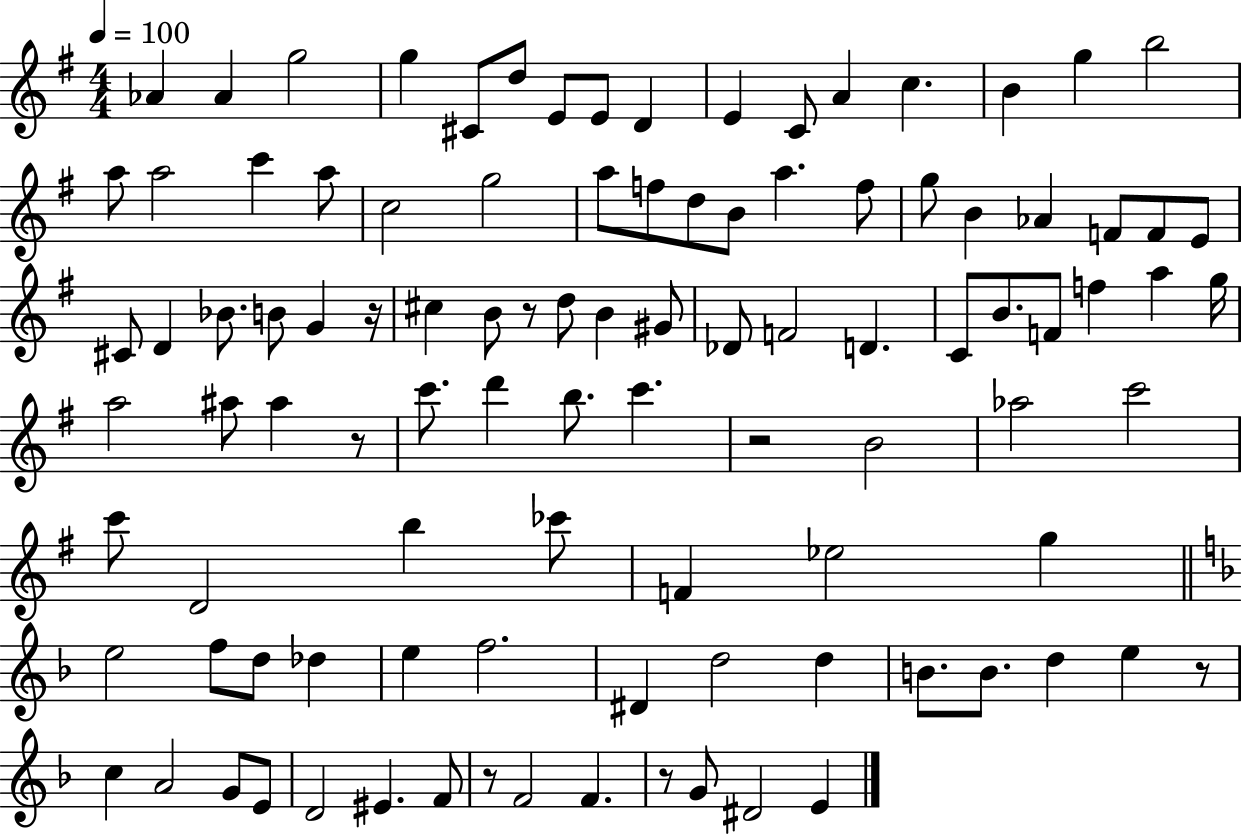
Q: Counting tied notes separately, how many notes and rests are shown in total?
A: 102